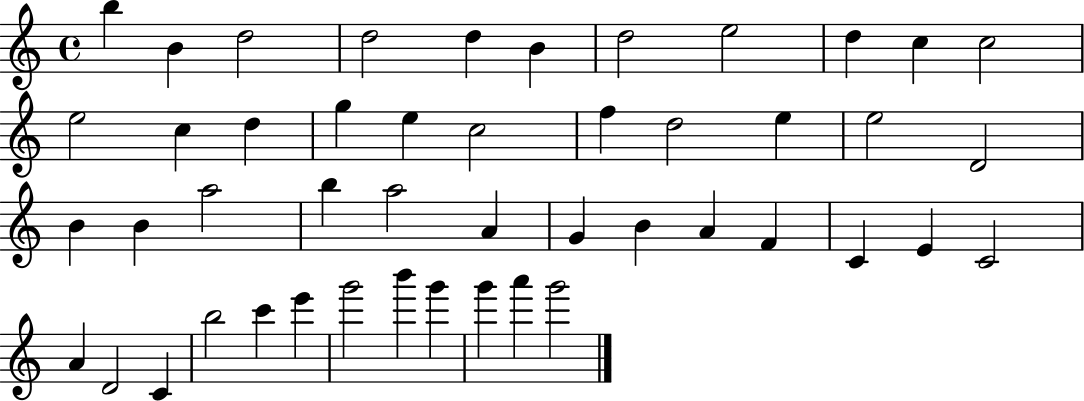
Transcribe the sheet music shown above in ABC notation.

X:1
T:
M:C
L:1/8
K:C
b2 B2 d4 | d4 d2 B2 | d4 e4 | d2 c2 c4 |
e4 c2 d2 | g2 e2 c4 | f2 d4 e2 | e4 D4 |
B2 B2 a4 | b2 a4 A2 | G2 B2 A2 F2 | C2 E2 C4 |
A2 D4 C2 | b4 c'2 e'2 | g'4 b'2 g'2 | g'2 a'2 g'4 |]